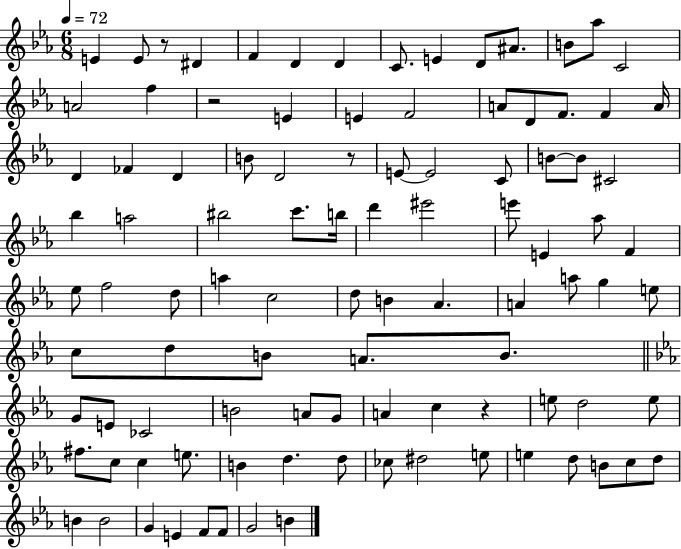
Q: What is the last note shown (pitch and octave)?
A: B4